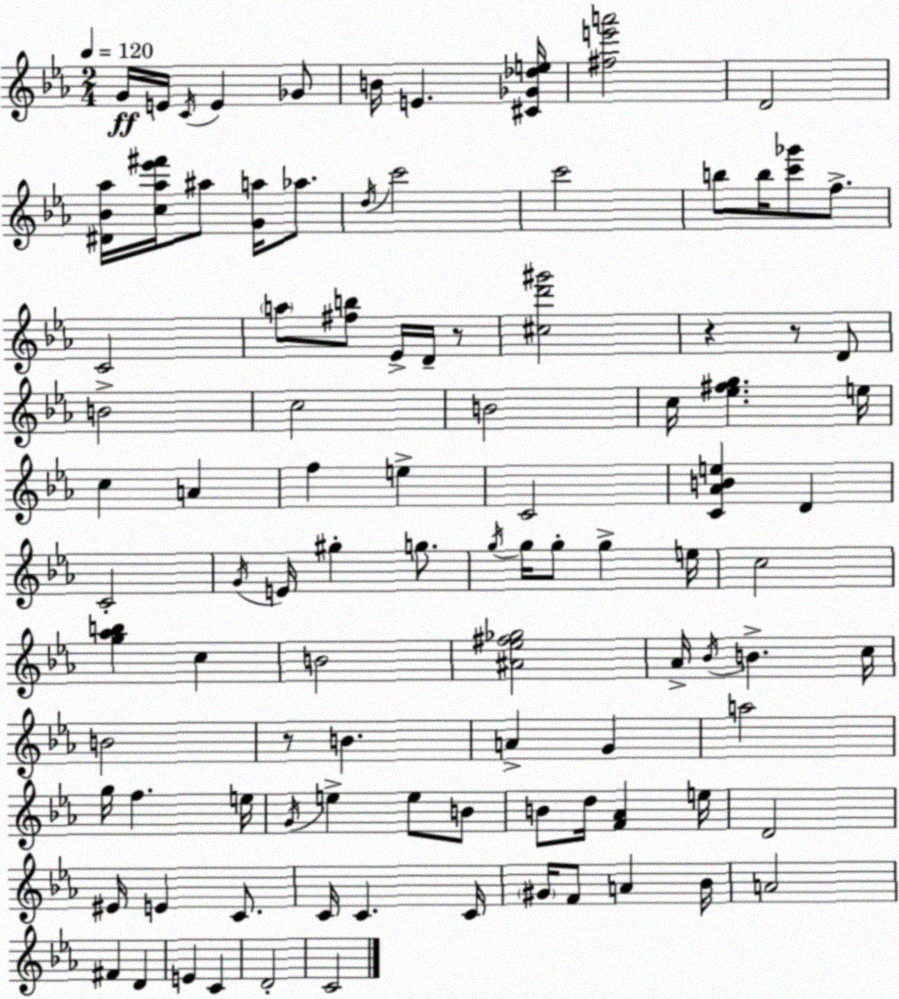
X:1
T:
M:2/4
L:1/8
Q:1/4=120
K:Eb
!ff!G/2 =E/2 {/C/2} =E2 _G | =B/2 =E3 [^C_G_d=e]/2 | [^f=e'=a']4 | D4 |
[^DBa]/2 [cae'^f']/2 ^a [G=a]/2 _a3/2 | {/d/2} c'4 | c'4 | =b =b/2 [c'_g'] !accent!f3/2 |
C4 | =a [^f=b] !accent!E/2 !tenuto!D/2 z | [^cd'^g']4 | z2 z D |
!accent!=B4 | c4 | =B4 | c/2 [e^fg]3 =e/2 |
c2 =A2 | f2 !accent!=e2 | C4 | [CA=B=e]2 D2 |
.C4 | {/G/2} =E/2 .^g2 =g3/2 | {/g/2} g/2 .g !accent!g2 =e/2 | c4 |
[ga=b]2 c2 | =B4 | [^Ae^f_g]4 | !accent!A/2 {/B/2} !accent!=B3 c/2 |
=B4 | z =B3 | !accent!=A2 G2 | =a4 |
g/2 f3 =e/2 | {/G/2} !accent!=e2 =e =B | =B d/2 [FA]2 =e/2 | D4 |
^E/2 =E2 C3/2 | C/2 C3 C/2 | ^G/2 F =A2 B/2 | =A4 |
^F2 D2 | =E2 C2 | .D4 | C4 |]